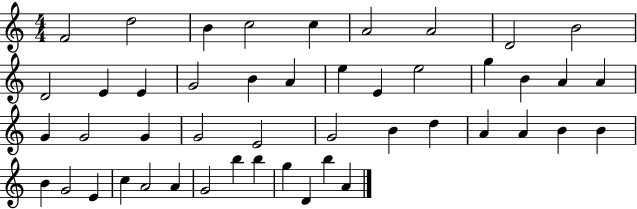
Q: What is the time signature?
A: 4/4